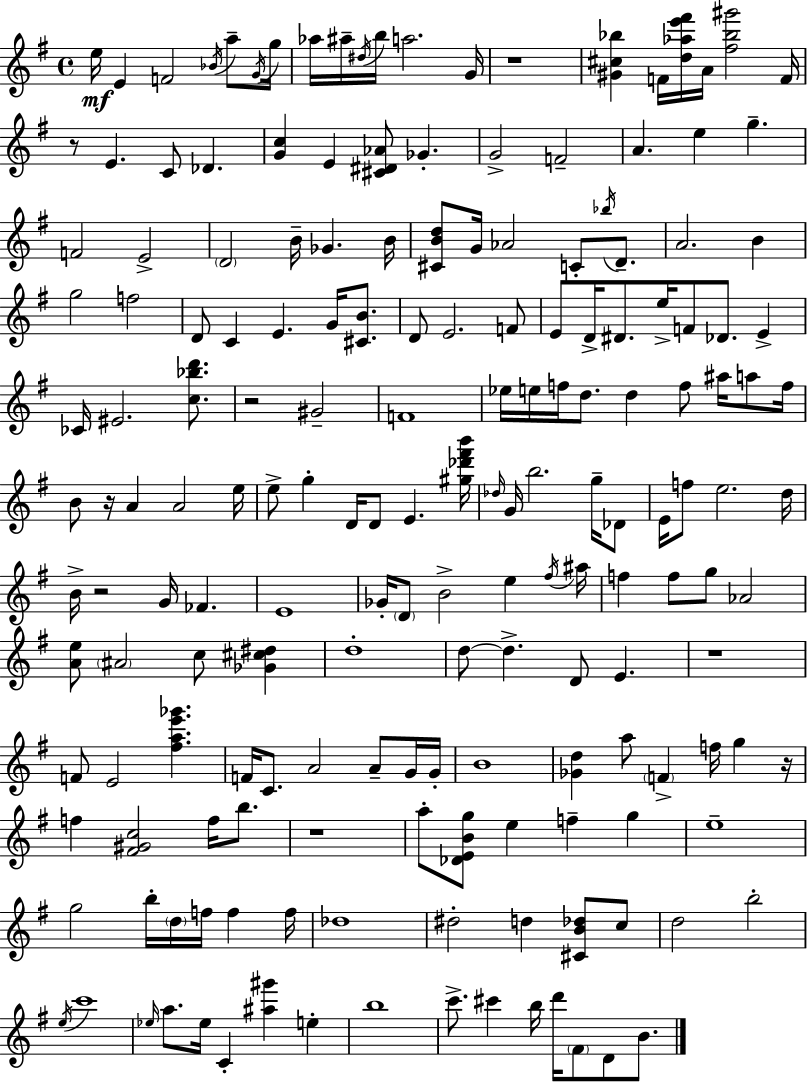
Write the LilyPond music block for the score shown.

{
  \clef treble
  \time 4/4
  \defaultTimeSignature
  \key g \major
  e''16\mf e'4 f'2 \acciaccatura { bes'16 } a''8-- \acciaccatura { g'16 } g''16 | aes''16 ais''16-- \acciaccatura { dis''16 } b''16 a''2. g'16 | r1 | <gis' cis'' bes''>4 f'16 <d'' aes'' e''' fis'''>16 a'16 <fis'' bes'' gis'''>2 f'16 | \break r8 e'4. c'8 des'4. | <g' c''>4 e'4 <cis' dis' aes'>8 ges'4.-. | g'2-> f'2-- | a'4. e''4 g''4.-- | \break f'2 e'2-> | \parenthesize d'2 b'16-- ges'4. b'16 | <cis' b' d''>8 g'16 aes'2 c'8-. \acciaccatura { bes''16 } d'8.-- | a'2. b'4 | \break g''2 f''2 | d'8 c'4 e'4. g'16 <cis' b'>8. | d'8 e'2. f'8 | e'8 d'16-> dis'8. e''16-> f'8 des'8. e'4-> | \break ces'16 eis'2. <c'' bes'' d'''>8. | r2 gis'2-- | f'1 | ees''16 e''16 f''16 d''8. d''4 f''8 ais''16 a''8 f''16 | \break b'8 r16 a'4 a'2 e''16 | e''8-> g''4-. d'16 d'8 e'4. <gis'' des''' fis''' b'''>16 | \grace { des''16 } g'16 b''2. g''16-- des'8 | e'16 f''8 e''2. d''16 | \break b'16-> r2 g'16 fes'4. | e'1 | ges'16-. \parenthesize d'8 b'2-> e''4 \acciaccatura { fis''16 } ais''16 | f''4 f''8 g''8 aes'2 | \break <a' e''>8 \parenthesize ais'2 c''8 <ges' cis'' dis''>4 | d''1-. | d''8~ d''4.-> d'8 e'4. | r1 | \break f'8 e'2 <fis'' a'' e''' ges'''>4. | f'16 c'8. a'2 a'8-- g'16 g'16-. | b'1 | <ges' d''>4 a''8 \parenthesize f'4-> f''16 g''4 r16 | \break f''4 <fis' gis' c''>2 f''16 b''8. | r1 | a''8-. <des' e' b' g''>8 e''4 f''4-- g''4 | e''1-- | \break g''2 b''16-. \parenthesize d''16 f''16 f''4 f''16 | des''1 | dis''2-. d''4 <cis' b' des''>8 c''8 | d''2 b''2-. | \break \acciaccatura { e''16 } c'''1 | \grace { ees''16 } a''8. ees''16 c'4-. <ais'' gis'''>4 e''4-. | b''1 | c'''8.-> cis'''4 b''16 d'''16 \parenthesize fis'8 d'8 b'8. | \break \bar "|."
}